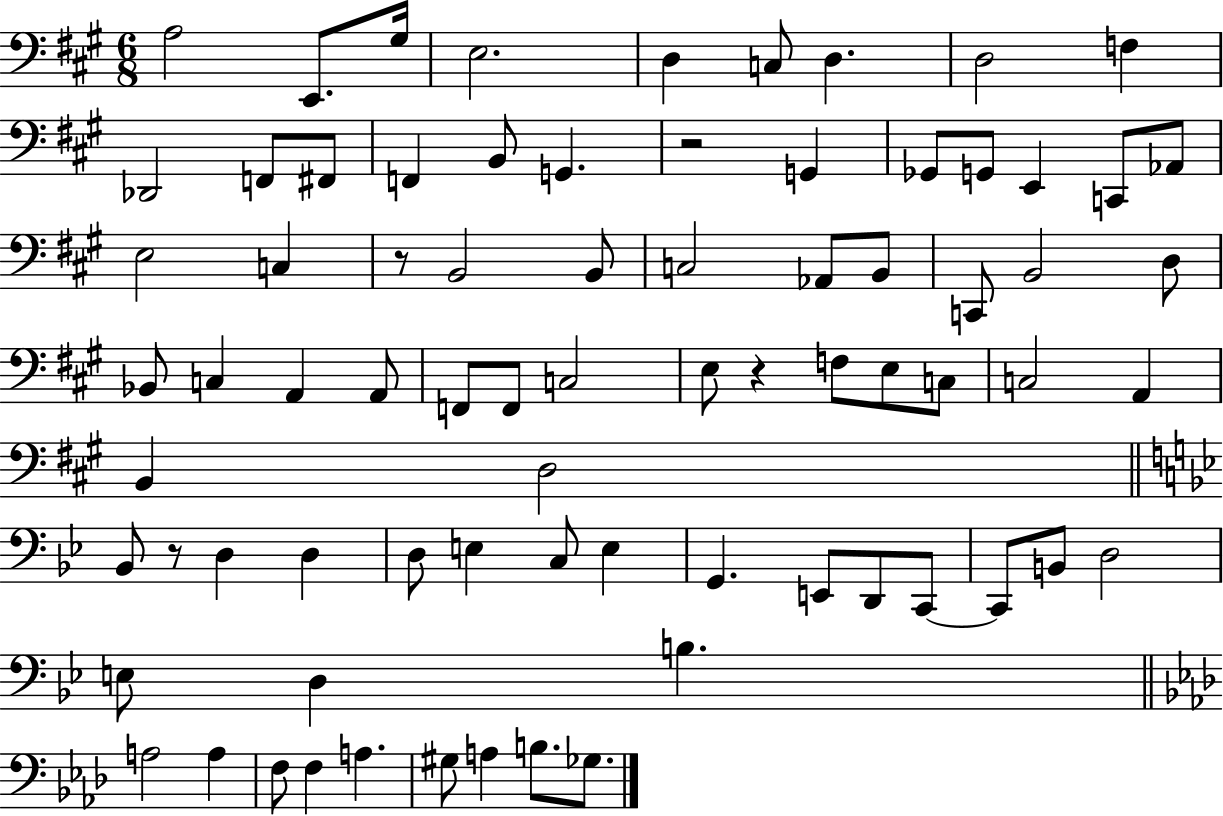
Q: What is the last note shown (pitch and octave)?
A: Gb3